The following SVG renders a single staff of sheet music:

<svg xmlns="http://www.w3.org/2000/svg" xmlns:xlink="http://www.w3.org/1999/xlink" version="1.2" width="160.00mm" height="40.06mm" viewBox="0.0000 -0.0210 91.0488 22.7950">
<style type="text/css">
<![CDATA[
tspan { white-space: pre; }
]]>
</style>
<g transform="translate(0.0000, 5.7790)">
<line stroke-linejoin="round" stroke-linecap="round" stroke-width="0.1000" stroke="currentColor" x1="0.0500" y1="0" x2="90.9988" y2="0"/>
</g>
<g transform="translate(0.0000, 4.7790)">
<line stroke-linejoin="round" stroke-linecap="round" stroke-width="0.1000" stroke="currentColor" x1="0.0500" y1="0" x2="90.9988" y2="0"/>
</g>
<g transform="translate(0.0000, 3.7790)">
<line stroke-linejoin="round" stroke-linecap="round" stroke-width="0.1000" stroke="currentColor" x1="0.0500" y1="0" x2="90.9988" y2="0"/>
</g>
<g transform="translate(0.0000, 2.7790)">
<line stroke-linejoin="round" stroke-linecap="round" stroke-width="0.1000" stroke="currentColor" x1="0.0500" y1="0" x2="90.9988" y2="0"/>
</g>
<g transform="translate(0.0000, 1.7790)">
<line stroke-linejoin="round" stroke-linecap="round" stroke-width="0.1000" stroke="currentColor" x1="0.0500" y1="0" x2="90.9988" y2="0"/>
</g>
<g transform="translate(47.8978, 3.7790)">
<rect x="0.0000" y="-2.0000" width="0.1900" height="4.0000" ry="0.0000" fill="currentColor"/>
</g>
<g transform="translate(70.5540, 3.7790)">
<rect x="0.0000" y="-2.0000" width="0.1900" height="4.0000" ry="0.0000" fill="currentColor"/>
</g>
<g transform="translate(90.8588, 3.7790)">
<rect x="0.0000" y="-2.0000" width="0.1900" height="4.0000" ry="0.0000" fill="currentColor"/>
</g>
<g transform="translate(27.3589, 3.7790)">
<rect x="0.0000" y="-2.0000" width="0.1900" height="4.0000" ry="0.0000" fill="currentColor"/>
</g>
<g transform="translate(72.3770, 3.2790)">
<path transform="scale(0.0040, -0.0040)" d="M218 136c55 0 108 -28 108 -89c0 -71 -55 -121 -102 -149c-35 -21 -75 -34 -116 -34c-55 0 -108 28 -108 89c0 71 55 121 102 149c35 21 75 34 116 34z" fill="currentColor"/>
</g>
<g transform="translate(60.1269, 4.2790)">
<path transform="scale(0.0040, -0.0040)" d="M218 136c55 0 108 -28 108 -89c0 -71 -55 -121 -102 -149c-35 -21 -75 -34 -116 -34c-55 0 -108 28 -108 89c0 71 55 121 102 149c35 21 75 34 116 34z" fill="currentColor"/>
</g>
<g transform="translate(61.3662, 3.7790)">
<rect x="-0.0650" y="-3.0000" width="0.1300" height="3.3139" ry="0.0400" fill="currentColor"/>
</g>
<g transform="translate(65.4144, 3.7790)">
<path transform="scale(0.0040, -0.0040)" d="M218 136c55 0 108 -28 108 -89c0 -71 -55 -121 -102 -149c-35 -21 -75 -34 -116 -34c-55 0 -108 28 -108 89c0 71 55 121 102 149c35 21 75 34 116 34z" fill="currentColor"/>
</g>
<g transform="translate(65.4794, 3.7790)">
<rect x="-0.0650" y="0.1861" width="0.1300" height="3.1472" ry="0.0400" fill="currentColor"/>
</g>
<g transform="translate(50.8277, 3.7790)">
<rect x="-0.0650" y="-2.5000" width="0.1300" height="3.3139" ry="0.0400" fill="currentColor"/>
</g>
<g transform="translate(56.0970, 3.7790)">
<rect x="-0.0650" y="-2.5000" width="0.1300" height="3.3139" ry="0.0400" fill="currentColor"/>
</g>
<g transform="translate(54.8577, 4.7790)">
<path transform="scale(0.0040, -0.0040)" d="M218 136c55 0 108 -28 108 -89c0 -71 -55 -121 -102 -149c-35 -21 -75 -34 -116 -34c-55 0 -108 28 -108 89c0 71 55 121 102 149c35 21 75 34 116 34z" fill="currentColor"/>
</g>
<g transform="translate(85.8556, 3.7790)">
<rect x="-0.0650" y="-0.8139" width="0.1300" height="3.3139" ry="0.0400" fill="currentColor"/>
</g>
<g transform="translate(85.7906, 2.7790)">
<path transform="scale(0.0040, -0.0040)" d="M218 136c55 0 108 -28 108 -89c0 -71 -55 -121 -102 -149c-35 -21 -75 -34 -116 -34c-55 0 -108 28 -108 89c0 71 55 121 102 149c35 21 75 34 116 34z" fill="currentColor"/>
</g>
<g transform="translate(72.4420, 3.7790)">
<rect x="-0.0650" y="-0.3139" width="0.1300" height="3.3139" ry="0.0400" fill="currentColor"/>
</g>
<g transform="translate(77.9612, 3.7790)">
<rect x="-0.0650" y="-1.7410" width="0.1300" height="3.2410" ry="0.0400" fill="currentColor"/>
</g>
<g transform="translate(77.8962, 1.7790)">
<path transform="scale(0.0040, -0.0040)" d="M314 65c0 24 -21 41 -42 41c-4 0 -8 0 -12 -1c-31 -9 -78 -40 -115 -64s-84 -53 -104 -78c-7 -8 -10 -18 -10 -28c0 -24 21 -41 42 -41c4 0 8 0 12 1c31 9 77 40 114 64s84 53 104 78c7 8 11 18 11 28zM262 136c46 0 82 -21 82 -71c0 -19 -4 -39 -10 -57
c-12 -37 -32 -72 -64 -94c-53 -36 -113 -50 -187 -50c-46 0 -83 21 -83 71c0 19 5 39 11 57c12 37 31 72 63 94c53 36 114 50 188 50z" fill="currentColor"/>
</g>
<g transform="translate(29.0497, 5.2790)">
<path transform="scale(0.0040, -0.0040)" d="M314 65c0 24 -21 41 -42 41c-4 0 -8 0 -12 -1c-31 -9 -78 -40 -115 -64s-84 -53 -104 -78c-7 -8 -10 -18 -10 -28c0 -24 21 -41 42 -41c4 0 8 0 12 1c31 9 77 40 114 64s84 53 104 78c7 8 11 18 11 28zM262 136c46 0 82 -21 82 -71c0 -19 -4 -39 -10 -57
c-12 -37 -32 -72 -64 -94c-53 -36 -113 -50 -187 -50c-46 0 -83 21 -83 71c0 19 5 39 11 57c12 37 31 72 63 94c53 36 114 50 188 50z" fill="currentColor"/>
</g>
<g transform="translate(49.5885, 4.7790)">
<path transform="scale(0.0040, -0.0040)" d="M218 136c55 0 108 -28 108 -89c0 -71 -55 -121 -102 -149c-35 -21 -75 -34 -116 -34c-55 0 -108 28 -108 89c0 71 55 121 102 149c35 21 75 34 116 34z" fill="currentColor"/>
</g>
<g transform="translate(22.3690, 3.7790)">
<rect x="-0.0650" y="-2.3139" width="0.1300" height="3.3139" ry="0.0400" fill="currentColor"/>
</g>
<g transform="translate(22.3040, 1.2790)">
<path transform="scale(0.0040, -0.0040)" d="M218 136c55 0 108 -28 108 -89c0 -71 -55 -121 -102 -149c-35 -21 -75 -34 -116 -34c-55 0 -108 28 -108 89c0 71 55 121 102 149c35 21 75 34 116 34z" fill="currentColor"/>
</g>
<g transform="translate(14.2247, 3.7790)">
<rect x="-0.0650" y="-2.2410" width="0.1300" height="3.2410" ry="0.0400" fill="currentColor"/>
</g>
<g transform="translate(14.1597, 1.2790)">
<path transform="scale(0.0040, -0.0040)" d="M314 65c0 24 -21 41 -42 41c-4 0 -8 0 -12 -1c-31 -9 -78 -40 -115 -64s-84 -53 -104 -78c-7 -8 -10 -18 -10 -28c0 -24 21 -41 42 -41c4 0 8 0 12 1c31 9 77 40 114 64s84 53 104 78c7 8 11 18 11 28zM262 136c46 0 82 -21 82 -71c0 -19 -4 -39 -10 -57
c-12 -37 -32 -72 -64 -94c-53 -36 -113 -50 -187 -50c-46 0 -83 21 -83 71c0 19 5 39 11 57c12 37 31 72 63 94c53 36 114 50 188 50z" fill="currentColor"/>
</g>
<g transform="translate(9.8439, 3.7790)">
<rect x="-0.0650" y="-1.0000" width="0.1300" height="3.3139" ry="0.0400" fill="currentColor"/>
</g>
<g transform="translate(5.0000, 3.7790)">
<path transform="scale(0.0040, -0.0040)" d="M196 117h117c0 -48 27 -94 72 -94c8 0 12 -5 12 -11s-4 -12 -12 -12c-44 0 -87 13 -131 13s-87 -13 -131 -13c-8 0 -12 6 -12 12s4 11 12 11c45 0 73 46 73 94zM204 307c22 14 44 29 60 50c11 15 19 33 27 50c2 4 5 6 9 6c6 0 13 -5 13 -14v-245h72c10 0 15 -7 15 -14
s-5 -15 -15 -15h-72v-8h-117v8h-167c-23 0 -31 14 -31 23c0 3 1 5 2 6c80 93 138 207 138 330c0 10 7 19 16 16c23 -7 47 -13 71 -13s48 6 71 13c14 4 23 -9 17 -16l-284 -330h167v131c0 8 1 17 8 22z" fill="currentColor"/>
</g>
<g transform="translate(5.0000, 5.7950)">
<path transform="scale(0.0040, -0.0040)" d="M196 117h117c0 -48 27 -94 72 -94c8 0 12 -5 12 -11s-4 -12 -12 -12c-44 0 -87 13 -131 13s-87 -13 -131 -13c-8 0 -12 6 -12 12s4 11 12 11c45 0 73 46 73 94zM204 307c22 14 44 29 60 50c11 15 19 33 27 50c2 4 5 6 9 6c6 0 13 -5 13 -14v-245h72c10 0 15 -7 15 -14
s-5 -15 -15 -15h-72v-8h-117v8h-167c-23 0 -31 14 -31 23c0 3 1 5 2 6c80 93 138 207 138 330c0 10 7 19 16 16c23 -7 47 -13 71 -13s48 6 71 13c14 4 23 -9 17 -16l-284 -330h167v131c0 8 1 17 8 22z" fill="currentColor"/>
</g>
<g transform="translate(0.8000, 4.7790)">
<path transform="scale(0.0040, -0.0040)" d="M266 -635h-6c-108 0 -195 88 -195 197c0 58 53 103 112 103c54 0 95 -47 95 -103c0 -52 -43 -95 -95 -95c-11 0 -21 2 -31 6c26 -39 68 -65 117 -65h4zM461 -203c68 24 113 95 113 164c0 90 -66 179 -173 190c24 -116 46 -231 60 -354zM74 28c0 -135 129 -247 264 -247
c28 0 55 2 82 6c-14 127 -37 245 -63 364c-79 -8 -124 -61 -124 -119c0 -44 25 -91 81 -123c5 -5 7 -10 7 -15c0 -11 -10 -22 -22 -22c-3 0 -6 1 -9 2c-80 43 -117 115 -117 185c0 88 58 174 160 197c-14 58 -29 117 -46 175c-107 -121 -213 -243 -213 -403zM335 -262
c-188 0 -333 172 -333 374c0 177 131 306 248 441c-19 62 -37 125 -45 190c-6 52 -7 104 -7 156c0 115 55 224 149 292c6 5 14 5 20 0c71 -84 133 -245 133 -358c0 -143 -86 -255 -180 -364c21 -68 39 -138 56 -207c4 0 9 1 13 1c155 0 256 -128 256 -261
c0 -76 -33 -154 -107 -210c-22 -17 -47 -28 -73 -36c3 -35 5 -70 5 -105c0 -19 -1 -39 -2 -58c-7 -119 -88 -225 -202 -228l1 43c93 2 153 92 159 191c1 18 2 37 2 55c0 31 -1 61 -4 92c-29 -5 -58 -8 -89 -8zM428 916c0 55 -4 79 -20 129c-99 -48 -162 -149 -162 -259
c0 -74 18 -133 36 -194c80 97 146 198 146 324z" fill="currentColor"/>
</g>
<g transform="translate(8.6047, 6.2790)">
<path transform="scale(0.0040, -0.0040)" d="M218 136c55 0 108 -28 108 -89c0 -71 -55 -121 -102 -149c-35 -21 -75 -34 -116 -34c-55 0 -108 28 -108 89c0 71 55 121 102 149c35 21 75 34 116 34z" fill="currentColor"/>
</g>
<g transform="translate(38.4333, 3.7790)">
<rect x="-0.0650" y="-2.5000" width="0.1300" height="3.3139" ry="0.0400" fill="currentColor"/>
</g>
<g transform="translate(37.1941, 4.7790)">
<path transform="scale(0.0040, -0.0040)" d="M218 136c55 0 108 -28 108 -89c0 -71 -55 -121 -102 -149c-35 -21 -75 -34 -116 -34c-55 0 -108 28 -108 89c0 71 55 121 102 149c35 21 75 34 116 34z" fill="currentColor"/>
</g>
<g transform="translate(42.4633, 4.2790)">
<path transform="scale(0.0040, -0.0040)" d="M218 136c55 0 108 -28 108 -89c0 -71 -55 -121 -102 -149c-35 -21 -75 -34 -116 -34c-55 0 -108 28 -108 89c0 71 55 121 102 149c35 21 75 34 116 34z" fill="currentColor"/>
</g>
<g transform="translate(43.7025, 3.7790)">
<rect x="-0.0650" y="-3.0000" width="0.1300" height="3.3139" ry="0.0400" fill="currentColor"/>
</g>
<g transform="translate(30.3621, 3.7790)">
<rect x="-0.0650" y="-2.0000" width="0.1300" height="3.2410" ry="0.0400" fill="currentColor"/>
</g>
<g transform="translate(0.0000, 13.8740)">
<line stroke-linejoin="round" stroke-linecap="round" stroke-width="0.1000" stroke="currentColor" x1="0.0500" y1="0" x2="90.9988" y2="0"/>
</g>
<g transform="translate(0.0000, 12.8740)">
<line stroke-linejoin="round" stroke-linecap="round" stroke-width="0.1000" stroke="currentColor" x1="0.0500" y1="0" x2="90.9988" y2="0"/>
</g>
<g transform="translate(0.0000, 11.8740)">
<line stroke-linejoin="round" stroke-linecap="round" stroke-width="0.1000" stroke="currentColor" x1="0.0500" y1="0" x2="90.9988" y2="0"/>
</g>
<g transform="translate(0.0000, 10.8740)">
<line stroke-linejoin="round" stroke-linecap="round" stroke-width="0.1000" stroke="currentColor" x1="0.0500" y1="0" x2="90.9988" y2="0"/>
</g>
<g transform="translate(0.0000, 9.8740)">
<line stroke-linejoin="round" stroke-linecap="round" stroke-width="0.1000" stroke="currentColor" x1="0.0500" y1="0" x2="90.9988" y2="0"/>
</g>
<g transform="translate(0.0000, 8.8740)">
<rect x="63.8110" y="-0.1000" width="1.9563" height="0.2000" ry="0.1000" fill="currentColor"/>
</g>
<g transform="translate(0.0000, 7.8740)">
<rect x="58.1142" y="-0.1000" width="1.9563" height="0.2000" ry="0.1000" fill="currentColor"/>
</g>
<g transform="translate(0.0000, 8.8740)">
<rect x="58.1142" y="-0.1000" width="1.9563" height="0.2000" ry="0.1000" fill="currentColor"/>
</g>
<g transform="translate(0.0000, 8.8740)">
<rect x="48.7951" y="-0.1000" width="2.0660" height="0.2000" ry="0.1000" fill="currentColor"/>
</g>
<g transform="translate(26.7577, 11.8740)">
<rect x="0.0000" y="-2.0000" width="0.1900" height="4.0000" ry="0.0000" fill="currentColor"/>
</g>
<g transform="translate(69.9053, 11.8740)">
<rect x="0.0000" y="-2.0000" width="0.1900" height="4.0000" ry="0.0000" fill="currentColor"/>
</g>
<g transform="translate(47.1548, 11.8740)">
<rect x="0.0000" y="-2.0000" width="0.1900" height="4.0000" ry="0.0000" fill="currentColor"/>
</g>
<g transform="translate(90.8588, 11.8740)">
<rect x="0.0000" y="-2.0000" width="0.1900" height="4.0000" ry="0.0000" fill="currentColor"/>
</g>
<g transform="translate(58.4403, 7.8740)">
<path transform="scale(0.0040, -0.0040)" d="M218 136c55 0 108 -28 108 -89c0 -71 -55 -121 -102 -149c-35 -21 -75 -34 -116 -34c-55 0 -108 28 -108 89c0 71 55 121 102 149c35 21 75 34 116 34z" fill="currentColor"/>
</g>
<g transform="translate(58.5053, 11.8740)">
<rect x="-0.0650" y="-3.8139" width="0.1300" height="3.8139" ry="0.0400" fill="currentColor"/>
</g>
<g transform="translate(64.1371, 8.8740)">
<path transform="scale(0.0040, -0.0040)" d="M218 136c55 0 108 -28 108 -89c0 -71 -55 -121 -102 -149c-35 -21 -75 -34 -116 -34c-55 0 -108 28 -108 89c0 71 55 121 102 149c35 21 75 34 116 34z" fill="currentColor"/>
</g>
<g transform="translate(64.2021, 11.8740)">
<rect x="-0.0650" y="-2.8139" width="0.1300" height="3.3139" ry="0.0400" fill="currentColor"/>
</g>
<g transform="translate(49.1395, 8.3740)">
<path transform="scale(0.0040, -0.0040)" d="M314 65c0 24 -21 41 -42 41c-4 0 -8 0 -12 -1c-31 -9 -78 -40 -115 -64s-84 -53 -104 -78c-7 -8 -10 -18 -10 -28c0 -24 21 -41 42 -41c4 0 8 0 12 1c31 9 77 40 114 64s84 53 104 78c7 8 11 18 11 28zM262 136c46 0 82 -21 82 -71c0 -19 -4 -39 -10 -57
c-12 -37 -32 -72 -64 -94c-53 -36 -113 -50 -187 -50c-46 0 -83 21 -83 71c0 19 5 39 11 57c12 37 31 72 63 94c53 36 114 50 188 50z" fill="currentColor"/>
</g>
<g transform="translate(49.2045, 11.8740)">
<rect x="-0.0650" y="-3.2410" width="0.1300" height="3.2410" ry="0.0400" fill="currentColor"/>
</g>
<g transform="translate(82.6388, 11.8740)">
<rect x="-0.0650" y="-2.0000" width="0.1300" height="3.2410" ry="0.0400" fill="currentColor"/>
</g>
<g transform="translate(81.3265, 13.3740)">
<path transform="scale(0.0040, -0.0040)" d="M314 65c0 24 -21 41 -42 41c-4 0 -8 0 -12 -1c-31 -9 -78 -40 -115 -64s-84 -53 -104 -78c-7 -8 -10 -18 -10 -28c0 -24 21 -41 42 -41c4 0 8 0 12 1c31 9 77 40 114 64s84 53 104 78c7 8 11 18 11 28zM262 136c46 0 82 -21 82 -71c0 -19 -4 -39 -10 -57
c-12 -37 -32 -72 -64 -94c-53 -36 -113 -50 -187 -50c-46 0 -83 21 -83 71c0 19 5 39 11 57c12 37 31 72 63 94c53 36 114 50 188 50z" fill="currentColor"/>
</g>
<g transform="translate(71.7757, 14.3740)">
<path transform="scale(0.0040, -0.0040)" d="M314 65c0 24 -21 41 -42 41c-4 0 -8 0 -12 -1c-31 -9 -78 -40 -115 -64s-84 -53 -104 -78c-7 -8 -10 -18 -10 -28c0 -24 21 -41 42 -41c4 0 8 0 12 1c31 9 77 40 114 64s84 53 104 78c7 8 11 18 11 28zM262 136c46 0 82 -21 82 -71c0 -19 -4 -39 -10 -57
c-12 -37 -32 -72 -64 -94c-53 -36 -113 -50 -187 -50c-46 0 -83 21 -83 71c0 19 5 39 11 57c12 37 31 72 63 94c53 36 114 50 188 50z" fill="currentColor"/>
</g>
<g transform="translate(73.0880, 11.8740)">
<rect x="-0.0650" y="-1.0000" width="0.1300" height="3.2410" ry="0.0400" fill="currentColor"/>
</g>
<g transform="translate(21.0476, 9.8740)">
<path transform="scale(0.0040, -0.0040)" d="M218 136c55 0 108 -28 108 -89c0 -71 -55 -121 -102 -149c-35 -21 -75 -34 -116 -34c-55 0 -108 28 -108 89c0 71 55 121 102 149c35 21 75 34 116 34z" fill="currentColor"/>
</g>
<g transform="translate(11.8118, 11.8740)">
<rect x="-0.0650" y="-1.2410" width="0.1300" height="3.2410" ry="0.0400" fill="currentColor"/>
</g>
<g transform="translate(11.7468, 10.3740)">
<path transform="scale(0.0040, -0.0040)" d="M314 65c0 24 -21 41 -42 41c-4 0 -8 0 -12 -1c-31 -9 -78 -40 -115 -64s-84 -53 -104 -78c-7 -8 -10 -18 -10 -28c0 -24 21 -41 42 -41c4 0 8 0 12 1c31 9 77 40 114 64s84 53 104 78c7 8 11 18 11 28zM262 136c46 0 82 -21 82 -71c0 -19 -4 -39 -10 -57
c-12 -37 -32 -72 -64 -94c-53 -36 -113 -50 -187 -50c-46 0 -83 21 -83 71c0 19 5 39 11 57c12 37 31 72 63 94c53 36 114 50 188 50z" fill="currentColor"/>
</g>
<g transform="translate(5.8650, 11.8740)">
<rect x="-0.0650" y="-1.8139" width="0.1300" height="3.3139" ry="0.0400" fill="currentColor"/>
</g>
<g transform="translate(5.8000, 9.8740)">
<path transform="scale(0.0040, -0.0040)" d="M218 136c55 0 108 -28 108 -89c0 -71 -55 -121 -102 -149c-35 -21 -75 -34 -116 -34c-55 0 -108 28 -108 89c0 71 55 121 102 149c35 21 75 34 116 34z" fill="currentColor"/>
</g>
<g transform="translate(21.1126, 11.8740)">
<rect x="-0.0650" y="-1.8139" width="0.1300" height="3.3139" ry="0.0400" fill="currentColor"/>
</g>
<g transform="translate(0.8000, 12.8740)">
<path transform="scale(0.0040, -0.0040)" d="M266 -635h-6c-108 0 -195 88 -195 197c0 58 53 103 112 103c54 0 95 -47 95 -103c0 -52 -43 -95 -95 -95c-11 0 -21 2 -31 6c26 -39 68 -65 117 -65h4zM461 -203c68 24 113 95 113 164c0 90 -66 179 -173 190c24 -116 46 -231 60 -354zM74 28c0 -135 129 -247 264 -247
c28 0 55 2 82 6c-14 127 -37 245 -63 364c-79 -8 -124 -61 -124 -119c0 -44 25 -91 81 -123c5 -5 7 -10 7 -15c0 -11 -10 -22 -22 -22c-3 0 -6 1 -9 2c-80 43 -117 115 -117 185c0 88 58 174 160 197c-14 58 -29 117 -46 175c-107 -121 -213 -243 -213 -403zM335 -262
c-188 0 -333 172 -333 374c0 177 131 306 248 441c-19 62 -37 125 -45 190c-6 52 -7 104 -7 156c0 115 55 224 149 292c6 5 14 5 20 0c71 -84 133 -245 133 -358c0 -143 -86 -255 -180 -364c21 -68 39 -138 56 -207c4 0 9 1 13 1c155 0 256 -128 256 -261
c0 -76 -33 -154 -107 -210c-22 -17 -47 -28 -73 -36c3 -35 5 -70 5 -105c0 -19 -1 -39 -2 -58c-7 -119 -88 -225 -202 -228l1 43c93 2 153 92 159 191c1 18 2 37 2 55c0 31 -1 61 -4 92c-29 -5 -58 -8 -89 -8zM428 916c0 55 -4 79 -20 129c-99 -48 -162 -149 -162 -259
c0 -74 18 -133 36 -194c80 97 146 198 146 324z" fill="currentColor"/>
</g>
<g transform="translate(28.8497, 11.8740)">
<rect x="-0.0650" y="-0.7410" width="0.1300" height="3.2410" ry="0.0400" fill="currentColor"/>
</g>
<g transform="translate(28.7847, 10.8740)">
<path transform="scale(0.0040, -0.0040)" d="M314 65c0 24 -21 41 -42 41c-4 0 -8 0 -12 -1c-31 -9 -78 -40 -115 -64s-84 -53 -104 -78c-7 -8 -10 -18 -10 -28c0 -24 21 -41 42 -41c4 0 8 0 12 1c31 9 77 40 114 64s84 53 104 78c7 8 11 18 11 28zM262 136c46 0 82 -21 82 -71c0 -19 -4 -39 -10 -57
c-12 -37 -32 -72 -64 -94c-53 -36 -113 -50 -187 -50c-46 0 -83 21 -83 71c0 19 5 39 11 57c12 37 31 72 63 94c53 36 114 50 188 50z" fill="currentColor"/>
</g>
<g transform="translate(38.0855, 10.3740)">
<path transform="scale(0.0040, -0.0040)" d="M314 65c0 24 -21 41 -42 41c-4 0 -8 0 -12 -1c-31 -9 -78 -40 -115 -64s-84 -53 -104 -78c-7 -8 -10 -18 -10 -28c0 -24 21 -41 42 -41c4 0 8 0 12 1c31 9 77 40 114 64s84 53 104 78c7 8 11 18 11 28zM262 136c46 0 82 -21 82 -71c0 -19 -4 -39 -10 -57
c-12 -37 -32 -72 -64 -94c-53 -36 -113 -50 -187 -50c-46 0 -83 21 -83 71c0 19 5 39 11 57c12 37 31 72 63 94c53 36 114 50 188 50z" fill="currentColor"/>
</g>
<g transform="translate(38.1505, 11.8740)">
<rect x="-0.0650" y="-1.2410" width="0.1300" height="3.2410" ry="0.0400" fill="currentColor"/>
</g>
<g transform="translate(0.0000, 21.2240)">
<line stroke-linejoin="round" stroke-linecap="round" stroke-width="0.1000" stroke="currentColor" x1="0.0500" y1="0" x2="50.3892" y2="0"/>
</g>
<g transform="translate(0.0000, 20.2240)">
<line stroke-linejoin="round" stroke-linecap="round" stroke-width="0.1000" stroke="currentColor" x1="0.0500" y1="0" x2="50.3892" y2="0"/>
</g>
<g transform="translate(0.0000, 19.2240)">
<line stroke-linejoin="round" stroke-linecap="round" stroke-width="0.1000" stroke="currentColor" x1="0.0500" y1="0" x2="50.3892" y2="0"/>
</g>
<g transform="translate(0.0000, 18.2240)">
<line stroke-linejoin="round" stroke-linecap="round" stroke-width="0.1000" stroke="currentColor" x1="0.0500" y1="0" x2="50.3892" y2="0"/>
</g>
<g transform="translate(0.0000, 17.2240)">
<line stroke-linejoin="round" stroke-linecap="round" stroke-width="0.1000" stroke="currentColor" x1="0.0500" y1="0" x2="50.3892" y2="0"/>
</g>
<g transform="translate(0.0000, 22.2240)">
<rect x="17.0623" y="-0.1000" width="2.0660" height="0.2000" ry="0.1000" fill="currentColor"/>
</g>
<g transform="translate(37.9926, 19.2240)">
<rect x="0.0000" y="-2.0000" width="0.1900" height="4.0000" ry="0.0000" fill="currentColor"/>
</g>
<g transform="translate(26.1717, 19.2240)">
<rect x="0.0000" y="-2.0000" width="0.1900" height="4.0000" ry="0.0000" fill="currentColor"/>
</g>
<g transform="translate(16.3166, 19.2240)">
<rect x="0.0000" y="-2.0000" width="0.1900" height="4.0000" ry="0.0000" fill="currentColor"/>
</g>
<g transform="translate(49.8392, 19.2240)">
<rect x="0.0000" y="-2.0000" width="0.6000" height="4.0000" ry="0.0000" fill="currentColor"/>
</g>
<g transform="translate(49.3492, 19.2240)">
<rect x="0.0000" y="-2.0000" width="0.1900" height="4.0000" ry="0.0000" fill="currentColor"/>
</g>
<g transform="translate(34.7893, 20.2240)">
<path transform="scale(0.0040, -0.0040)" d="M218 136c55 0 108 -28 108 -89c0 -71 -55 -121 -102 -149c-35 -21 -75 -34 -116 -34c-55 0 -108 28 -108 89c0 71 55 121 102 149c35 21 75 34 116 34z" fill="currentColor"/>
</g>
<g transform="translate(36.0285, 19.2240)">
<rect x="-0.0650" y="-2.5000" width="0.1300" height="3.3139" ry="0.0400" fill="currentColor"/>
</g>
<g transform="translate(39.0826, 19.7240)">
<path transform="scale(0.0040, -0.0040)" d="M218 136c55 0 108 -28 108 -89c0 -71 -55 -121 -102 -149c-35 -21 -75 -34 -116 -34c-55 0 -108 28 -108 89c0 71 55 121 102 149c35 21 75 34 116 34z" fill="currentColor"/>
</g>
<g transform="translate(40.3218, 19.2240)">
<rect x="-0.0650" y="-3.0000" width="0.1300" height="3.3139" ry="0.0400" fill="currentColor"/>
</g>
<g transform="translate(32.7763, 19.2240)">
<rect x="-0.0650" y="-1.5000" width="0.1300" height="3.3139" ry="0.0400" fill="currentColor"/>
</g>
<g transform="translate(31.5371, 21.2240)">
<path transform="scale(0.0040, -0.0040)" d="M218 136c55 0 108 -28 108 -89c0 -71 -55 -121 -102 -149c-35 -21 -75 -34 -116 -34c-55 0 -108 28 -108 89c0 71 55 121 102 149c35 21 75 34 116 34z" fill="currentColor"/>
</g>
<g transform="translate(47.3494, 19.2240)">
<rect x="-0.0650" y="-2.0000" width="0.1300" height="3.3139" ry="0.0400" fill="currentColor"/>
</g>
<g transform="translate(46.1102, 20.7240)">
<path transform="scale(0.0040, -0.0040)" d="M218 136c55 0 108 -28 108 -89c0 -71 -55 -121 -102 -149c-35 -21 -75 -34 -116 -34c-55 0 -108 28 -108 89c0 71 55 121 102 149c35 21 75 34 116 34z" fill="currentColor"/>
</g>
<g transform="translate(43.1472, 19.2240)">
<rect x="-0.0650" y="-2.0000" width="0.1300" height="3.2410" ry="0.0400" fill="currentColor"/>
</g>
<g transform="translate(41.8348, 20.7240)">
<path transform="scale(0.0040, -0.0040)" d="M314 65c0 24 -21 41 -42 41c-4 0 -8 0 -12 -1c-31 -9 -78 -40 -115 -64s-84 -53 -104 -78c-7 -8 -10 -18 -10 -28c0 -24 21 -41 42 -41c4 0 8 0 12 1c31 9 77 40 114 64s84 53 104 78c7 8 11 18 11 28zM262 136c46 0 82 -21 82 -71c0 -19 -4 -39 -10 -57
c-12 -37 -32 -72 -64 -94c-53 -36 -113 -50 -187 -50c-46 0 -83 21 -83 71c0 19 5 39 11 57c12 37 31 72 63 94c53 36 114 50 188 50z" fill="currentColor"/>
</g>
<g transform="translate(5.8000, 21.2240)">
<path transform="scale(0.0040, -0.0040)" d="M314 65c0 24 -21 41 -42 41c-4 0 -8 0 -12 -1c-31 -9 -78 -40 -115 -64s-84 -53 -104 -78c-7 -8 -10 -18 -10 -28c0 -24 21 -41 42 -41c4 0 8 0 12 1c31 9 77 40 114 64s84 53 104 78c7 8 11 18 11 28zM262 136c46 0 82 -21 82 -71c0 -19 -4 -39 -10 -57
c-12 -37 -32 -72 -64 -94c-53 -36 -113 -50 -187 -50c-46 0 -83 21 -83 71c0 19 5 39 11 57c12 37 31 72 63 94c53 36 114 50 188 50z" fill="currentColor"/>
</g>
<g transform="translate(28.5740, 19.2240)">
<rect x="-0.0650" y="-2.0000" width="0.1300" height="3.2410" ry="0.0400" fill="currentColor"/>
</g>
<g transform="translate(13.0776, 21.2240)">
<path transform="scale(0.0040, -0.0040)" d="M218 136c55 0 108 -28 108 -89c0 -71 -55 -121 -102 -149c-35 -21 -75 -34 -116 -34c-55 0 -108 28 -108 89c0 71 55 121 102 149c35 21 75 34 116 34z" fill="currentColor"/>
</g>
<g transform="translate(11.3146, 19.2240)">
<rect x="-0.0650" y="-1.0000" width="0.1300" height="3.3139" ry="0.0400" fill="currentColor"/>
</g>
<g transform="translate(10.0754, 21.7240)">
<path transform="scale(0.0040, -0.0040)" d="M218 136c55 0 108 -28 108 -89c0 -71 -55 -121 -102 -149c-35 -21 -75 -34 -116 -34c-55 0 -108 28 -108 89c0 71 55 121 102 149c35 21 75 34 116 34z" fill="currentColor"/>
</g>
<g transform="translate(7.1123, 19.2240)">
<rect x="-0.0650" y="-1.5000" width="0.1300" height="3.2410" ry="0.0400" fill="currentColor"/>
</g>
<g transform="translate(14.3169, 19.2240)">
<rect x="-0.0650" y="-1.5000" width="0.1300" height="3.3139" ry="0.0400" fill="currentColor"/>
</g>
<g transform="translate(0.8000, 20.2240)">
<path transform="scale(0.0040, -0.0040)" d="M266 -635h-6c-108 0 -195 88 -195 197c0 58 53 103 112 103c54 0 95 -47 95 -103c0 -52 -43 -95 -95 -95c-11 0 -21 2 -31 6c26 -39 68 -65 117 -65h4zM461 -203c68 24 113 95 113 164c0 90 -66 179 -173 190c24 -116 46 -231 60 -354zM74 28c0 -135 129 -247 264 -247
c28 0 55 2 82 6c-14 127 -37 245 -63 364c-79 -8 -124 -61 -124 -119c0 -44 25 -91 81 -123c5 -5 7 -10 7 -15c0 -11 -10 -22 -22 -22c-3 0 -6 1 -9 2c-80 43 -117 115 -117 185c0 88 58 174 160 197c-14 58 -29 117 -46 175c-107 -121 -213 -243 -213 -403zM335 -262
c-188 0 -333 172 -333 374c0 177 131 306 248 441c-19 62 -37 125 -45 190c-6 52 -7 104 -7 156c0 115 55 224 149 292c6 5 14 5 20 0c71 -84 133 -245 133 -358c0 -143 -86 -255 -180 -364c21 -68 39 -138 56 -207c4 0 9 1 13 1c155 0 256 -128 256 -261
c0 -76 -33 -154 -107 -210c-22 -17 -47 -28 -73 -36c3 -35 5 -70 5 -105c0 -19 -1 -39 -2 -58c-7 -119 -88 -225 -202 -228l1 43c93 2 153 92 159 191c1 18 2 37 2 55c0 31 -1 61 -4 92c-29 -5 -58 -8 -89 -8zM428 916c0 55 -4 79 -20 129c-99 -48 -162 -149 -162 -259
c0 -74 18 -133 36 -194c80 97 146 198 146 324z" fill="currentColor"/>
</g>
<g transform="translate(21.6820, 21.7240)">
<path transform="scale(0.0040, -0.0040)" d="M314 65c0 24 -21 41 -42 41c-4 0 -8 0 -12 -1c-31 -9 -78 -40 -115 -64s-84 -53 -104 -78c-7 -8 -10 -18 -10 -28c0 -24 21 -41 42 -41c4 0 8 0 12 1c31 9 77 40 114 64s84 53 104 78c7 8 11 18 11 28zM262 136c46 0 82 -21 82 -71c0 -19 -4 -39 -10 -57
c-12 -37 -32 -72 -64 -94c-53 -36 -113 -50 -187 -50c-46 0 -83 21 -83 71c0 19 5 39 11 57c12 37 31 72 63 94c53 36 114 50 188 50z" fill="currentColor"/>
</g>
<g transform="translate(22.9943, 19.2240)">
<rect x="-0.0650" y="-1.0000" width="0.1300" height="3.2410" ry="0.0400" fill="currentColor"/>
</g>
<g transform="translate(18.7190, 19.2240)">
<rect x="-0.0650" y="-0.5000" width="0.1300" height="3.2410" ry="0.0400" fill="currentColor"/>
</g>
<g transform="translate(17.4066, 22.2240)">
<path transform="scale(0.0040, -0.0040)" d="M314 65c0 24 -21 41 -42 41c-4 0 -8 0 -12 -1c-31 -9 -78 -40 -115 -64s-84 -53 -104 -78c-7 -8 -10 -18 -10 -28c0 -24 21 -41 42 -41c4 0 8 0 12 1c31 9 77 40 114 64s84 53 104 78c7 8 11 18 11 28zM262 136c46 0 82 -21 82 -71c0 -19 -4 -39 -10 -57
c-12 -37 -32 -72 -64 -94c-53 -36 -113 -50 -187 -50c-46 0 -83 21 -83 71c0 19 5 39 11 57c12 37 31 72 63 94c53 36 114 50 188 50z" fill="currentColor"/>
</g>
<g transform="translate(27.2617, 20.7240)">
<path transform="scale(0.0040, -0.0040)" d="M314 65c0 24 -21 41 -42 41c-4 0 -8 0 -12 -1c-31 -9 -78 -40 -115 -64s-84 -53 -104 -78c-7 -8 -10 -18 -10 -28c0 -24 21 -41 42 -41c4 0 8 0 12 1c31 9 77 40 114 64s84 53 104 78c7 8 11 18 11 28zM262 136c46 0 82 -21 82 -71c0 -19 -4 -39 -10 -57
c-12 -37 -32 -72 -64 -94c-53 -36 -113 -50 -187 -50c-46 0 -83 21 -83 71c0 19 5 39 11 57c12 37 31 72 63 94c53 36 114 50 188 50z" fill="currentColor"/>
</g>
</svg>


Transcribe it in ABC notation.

X:1
T:
M:4/4
L:1/8
K:C
D2 g4 g2 | F4 G2 A2 | G2 G2 A2 B2 | c2 f4 d2 |
f2 e4 f2 | d4 e4 | b4 c'2 a2 | D4 F4 |
E4 D2 E2 | C4 D4 | F4 E2 G2 | A2 F4 F2 |]